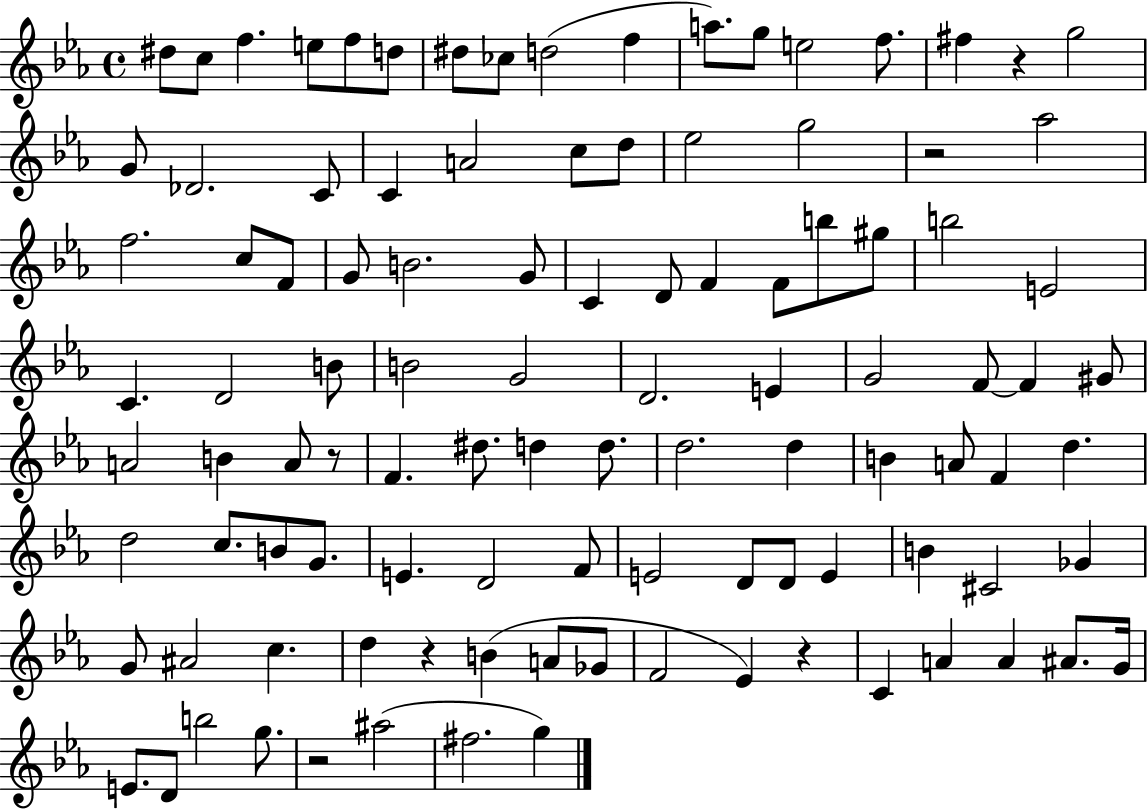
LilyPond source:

{
  \clef treble
  \time 4/4
  \defaultTimeSignature
  \key ees \major
  dis''8 c''8 f''4. e''8 f''8 d''8 | dis''8 ces''8 d''2( f''4 | a''8.) g''8 e''2 f''8. | fis''4 r4 g''2 | \break g'8 des'2. c'8 | c'4 a'2 c''8 d''8 | ees''2 g''2 | r2 aes''2 | \break f''2. c''8 f'8 | g'8 b'2. g'8 | c'4 d'8 f'4 f'8 b''8 gis''8 | b''2 e'2 | \break c'4. d'2 b'8 | b'2 g'2 | d'2. e'4 | g'2 f'8~ f'4 gis'8 | \break a'2 b'4 a'8 r8 | f'4. dis''8. d''4 d''8. | d''2. d''4 | b'4 a'8 f'4 d''4. | \break d''2 c''8. b'8 g'8. | e'4. d'2 f'8 | e'2 d'8 d'8 e'4 | b'4 cis'2 ges'4 | \break g'8 ais'2 c''4. | d''4 r4 b'4( a'8 ges'8 | f'2 ees'4) r4 | c'4 a'4 a'4 ais'8. g'16 | \break e'8. d'8 b''2 g''8. | r2 ais''2( | fis''2. g''4) | \bar "|."
}